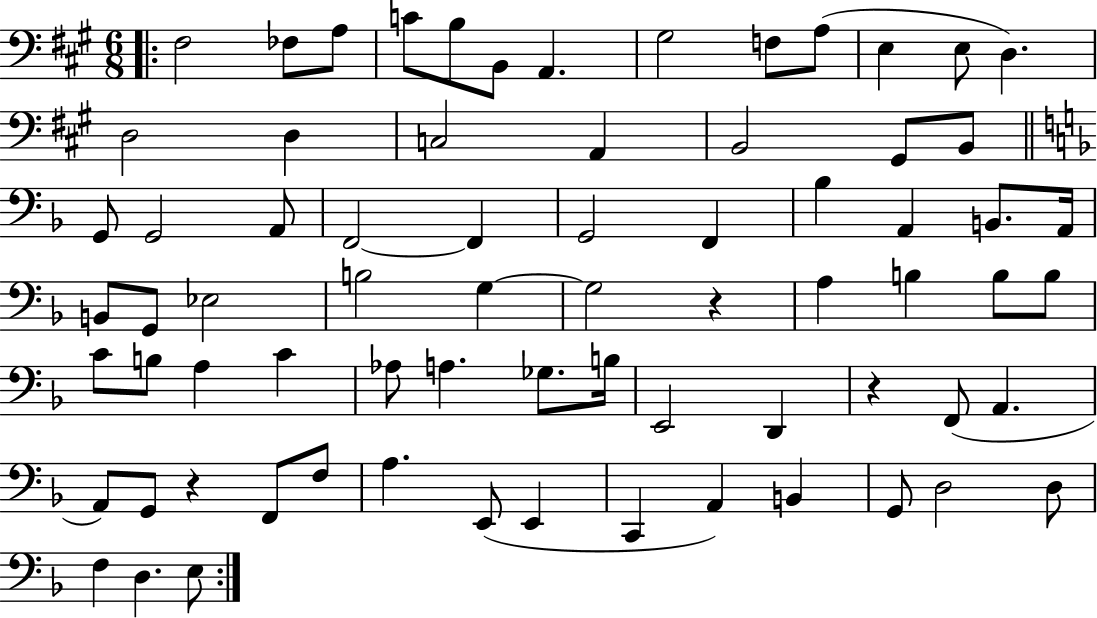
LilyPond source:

{
  \clef bass
  \numericTimeSignature
  \time 6/8
  \key a \major
  \repeat volta 2 { \bar ".|:" fis2 fes8 a8 | c'8 b8 b,8 a,4. | gis2 f8 a8( | e4 e8 d4.) | \break d2 d4 | c2 a,4 | b,2 gis,8 b,8 | \bar "||" \break \key f \major g,8 g,2 a,8 | f,2~ f,4 | g,2 f,4 | bes4 a,4 b,8. a,16 | \break b,8 g,8 ees2 | b2 g4~ | g2 r4 | a4 b4 b8 b8 | \break c'8 b8 a4 c'4 | aes8 a4. ges8. b16 | e,2 d,4 | r4 f,8( a,4. | \break a,8) g,8 r4 f,8 f8 | a4. e,8( e,4 | c,4 a,4) b,4 | g,8 d2 d8 | \break f4 d4. e8 | }
}